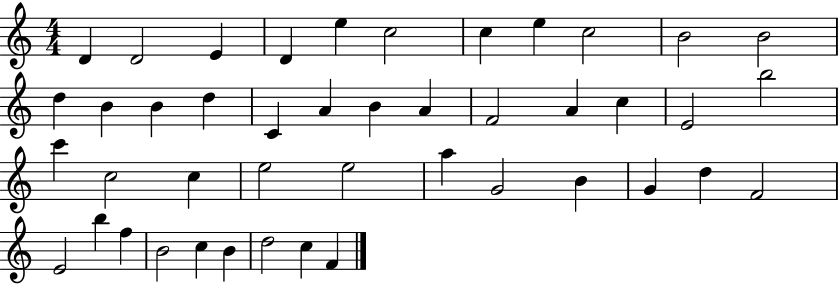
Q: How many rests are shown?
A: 0